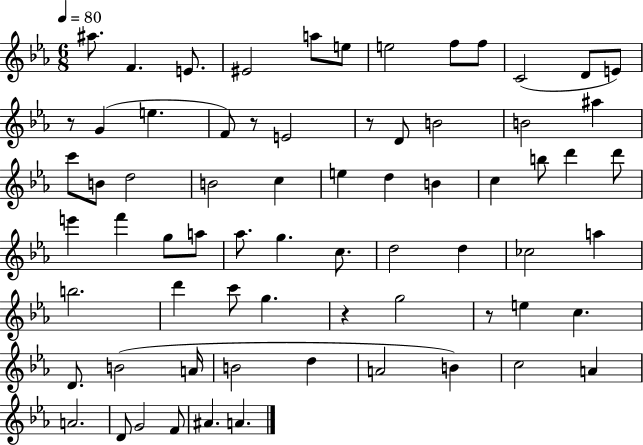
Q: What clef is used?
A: treble